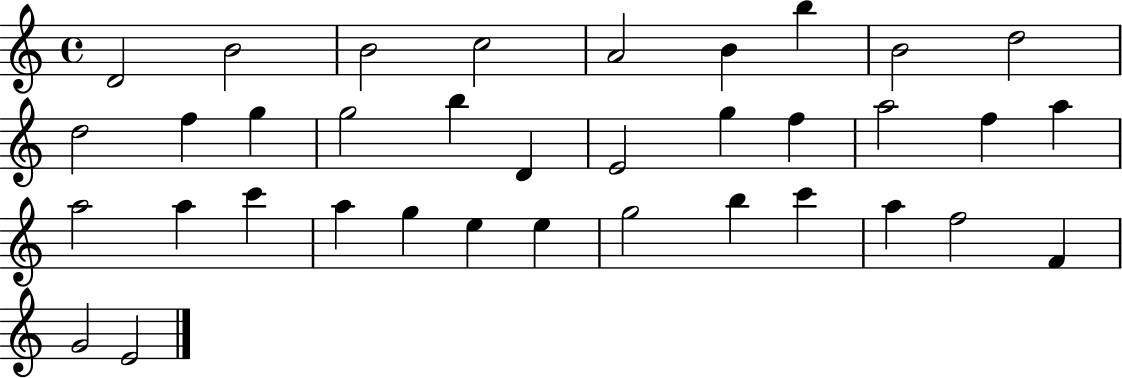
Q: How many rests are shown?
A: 0